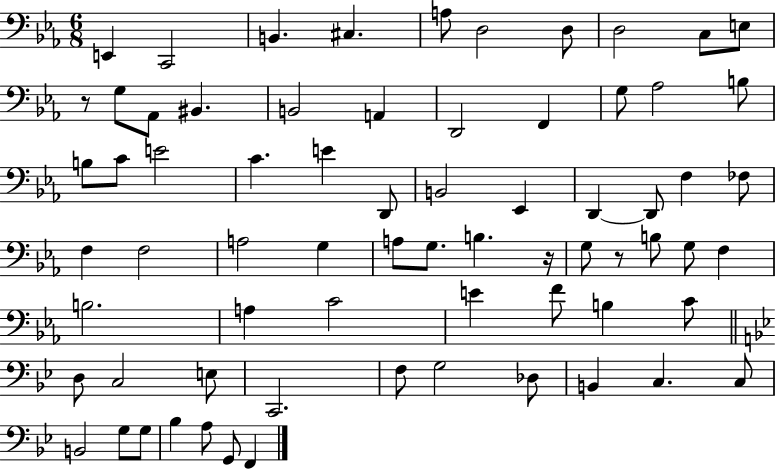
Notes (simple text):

E2/q C2/h B2/q. C#3/q. A3/e D3/h D3/e D3/h C3/e E3/e R/e G3/e Ab2/e B#2/q. B2/h A2/q D2/h F2/q G3/e Ab3/h B3/e B3/e C4/e E4/h C4/q. E4/q D2/e B2/h Eb2/q D2/q D2/e F3/q Fb3/e F3/q F3/h A3/h G3/q A3/e G3/e. B3/q. R/s G3/e R/e B3/e G3/e F3/q B3/h. A3/q C4/h E4/q F4/e B3/q C4/e D3/e C3/h E3/e C2/h. F3/e G3/h Db3/e B2/q C3/q. C3/e B2/h G3/e G3/e Bb3/q A3/e G2/e F2/q